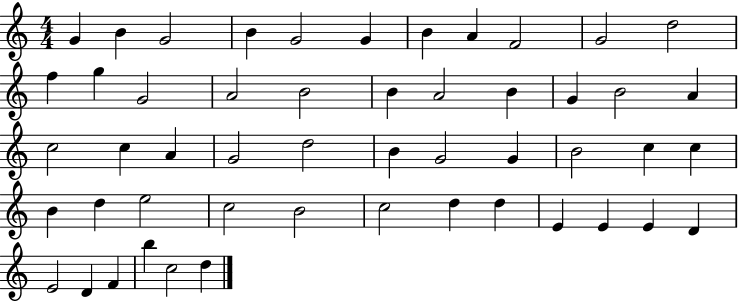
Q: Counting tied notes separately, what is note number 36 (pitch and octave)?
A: E5